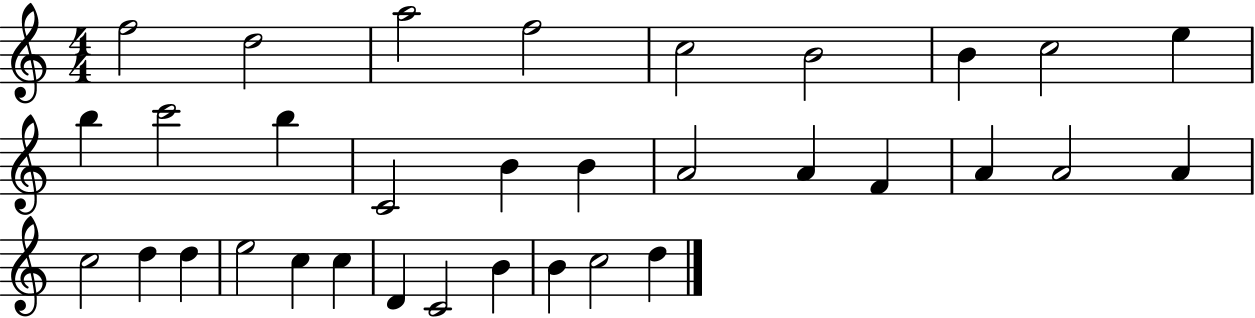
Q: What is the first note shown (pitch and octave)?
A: F5